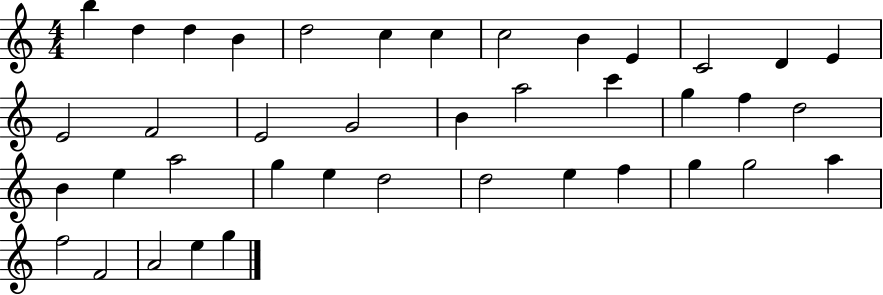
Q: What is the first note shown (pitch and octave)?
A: B5